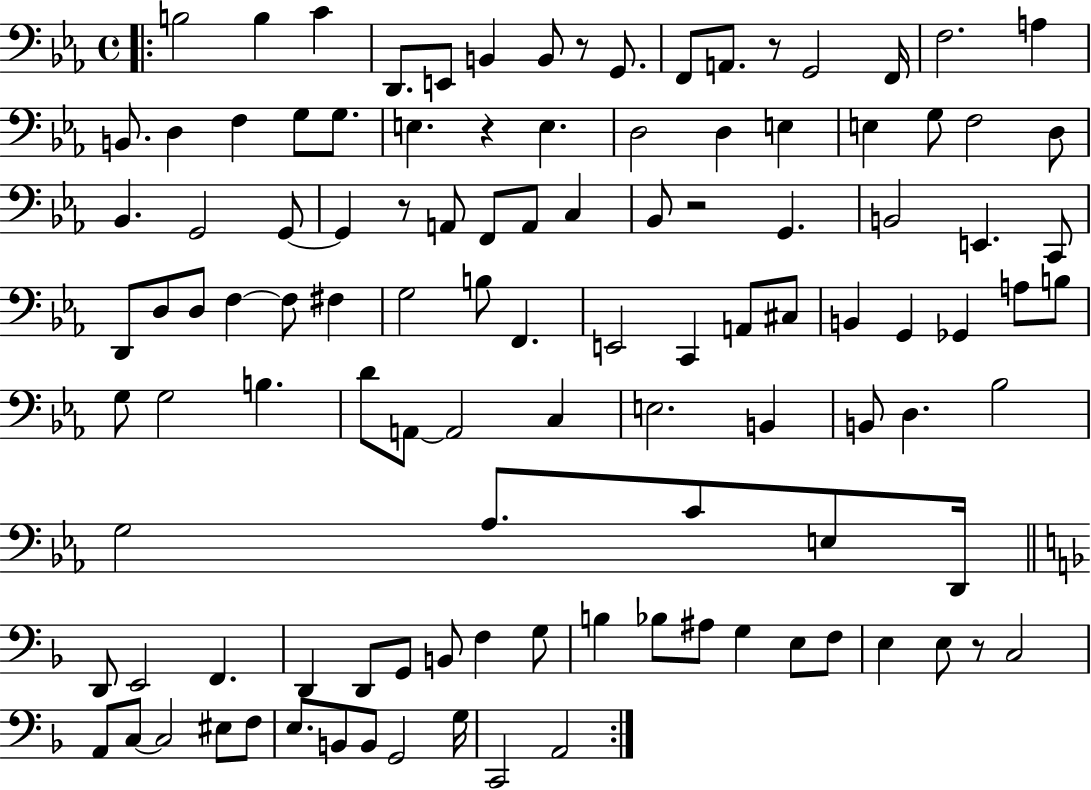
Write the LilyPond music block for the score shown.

{
  \clef bass
  \time 4/4
  \defaultTimeSignature
  \key ees \major
  \repeat volta 2 { \bar ".|:" b2 b4 c'4 | d,8. e,8 b,4 b,8 r8 g,8. | f,8 a,8. r8 g,2 f,16 | f2. a4 | \break b,8. d4 f4 g8 g8. | e4. r4 e4. | d2 d4 e4 | e4 g8 f2 d8 | \break bes,4. g,2 g,8~ | g,4 r8 a,8 f,8 a,8 c4 | bes,8 r2 g,4. | b,2 e,4. c,8 | \break d,8 d8 d8 f4~ f8 fis4 | g2 b8 f,4. | e,2 c,4 a,8 cis8 | b,4 g,4 ges,4 a8 b8 | \break g8 g2 b4. | d'8 a,8~ a,2 c4 | e2. b,4 | b,8 d4. bes2 | \break g2 aes8. c'8 e8 d,16 | \bar "||" \break \key d \minor d,8 e,2 f,4. | d,4 d,8 g,8 b,8 f4 g8 | b4 bes8 ais8 g4 e8 f8 | e4 e8 r8 c2 | \break a,8 c8~ c2 eis8 f8 | e8. b,8 b,8 g,2 g16 | c,2 a,2 | }
}